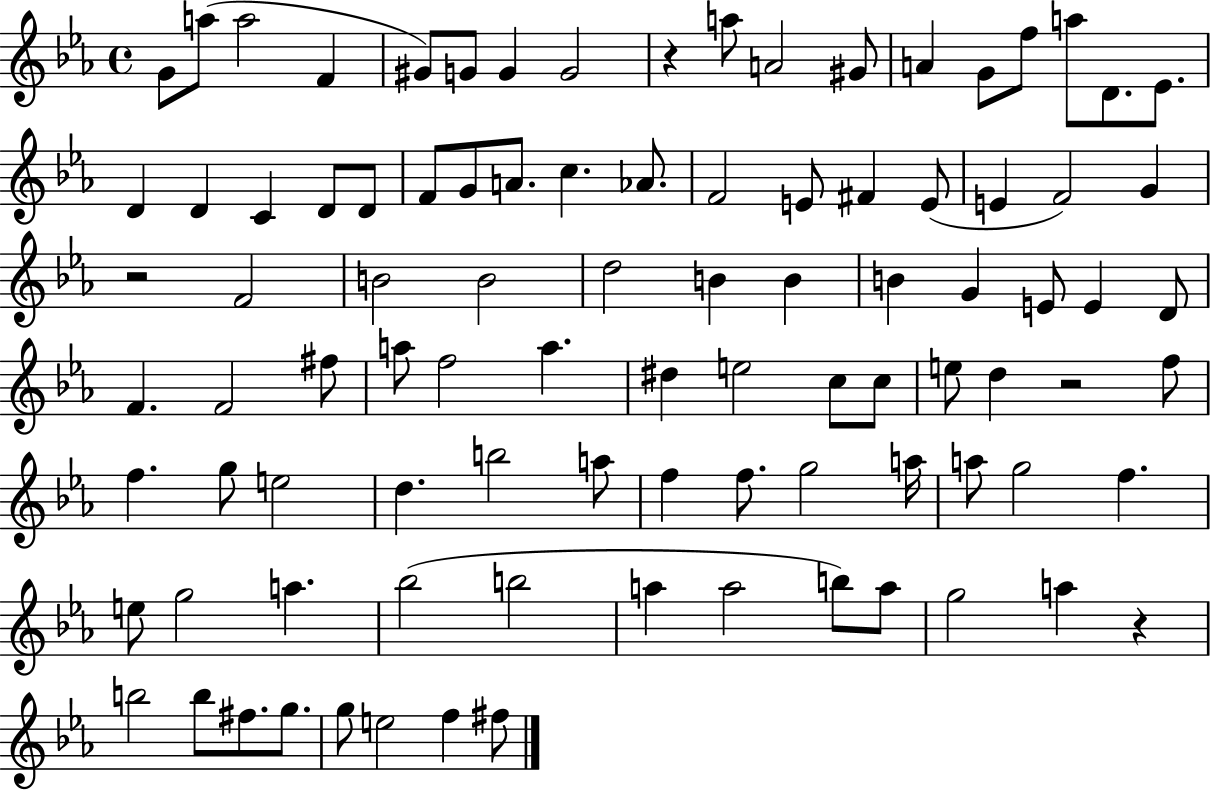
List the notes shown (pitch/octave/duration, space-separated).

G4/e A5/e A5/h F4/q G#4/e G4/e G4/q G4/h R/q A5/e A4/h G#4/e A4/q G4/e F5/e A5/e D4/e. Eb4/e. D4/q D4/q C4/q D4/e D4/e F4/e G4/e A4/e. C5/q. Ab4/e. F4/h E4/e F#4/q E4/e E4/q F4/h G4/q R/h F4/h B4/h B4/h D5/h B4/q B4/q B4/q G4/q E4/e E4/q D4/e F4/q. F4/h F#5/e A5/e F5/h A5/q. D#5/q E5/h C5/e C5/e E5/e D5/q R/h F5/e F5/q. G5/e E5/h D5/q. B5/h A5/e F5/q F5/e. G5/h A5/s A5/e G5/h F5/q. E5/e G5/h A5/q. Bb5/h B5/h A5/q A5/h B5/e A5/e G5/h A5/q R/q B5/h B5/e F#5/e. G5/e. G5/e E5/h F5/q F#5/e